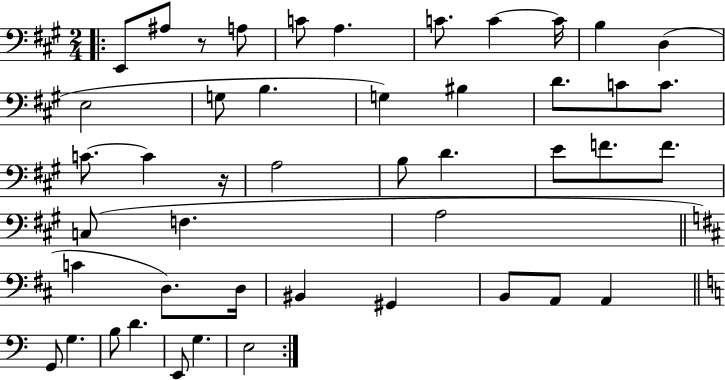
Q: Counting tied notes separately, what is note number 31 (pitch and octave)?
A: D3